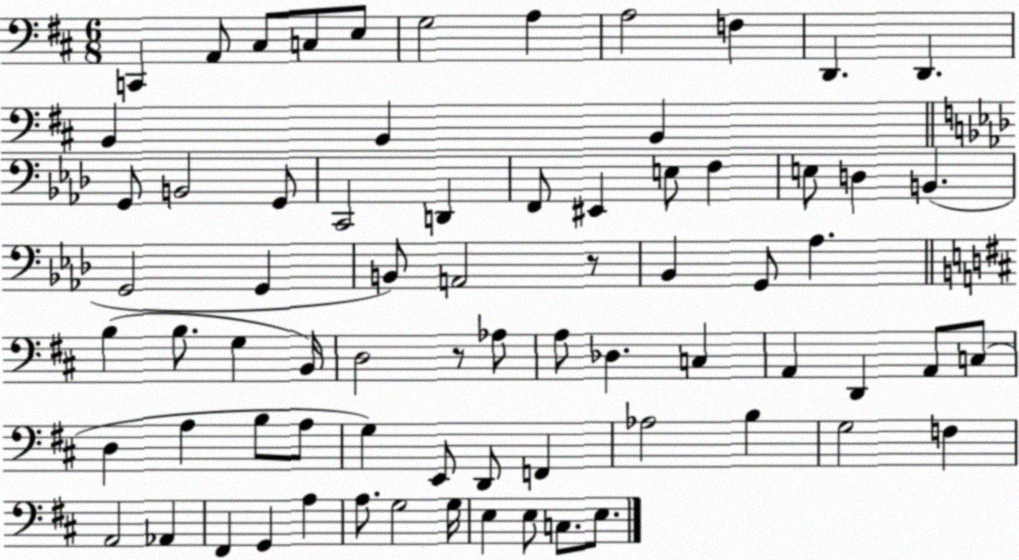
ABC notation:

X:1
T:
M:6/8
L:1/8
K:D clef=bass
=C,,2 A,, ^C, =C, E, | G,4 A,2 | A,4 =F,2 | D,,3 D,,3 |
B,,2 B,,2 B,,2 ||
K:Ab clef=bass
G,, =B,,4 G,, | C,,4 =D,,2 | F,, ^E,,2 =E, F,2 | =E, =D,2 (=B,,3 |
G,,4 G,,2 | =B,,) =A,,4 z | B,,2 G,, A,3 ||
K:D clef=bass
(B,2 B,3/2 G,2 B,,/2) | D,4 z _A, | A, _D,3 =C,2 | A,,2 D,,2 A,, (=C, |
D,2 A,2 B, A, | G,2) E,, D,, =F,,2 | _A,4 B,2 | G,4 =F,2 |
A,,4 _A,,2 | F,,2 G,,2 A,2 | A,3/2 G,4 G,/2 | E,2 E, =C,3/2 E,3/2 |]